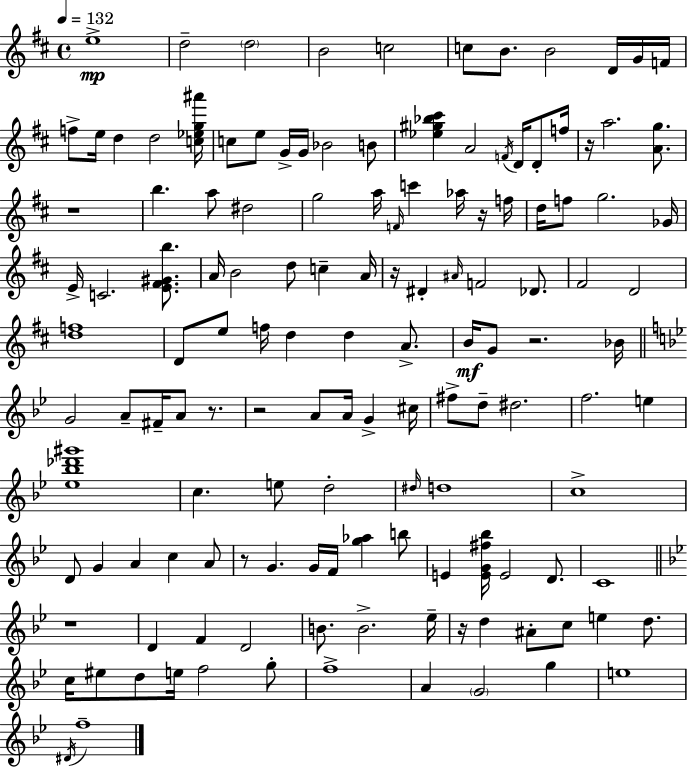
E5/w D5/h D5/h B4/h C5/h C5/e B4/e. B4/h D4/s G4/s F4/s F5/e E5/s D5/q D5/h [C5,Eb5,G5,A#6]/s C5/e E5/e G4/s G4/s Bb4/h B4/e [Eb5,G#5,Bb5,C#6]/q A4/h {F4/s} D4/s D4/e F5/s R/s A5/h. [A4,G5]/e. R/w B5/q. A5/e D#5/h G5/h A5/s {F4/s} C6/q Ab5/s R/s F5/s D5/s F5/e G5/h. Gb4/s E4/s C4/h. [E4,F#4,G#4,B5]/e. A4/s B4/h D5/e C5/q A4/s R/s D#4/q {A#4/s} F4/h Db4/e. F#4/h D4/h [D5,F5]/w D4/e E5/e F5/s D5/q D5/q A4/e. B4/s G4/e R/h. Bb4/s G4/h A4/e F#4/s A4/e R/e. R/h A4/e A4/s G4/q C#5/s F#5/e D5/e D#5/h. F5/h. E5/q [Eb5,Bb5,Db6,G#6]/w C5/q. E5/e D5/h {D#5/s} D5/w C5/w D4/e G4/q A4/q C5/q A4/e R/e G4/q. G4/s F4/s [G5,Ab5]/q B5/e E4/q [E4,G4,F#5,Bb5]/s E4/h D4/e. C4/w R/w D4/q F4/q D4/h B4/e. B4/h. Eb5/s R/s D5/q A#4/e C5/e E5/q D5/e. C5/s E#5/e D5/e E5/s F5/h G5/e F5/w A4/q G4/h G5/q E5/w {D#4/s} F5/w